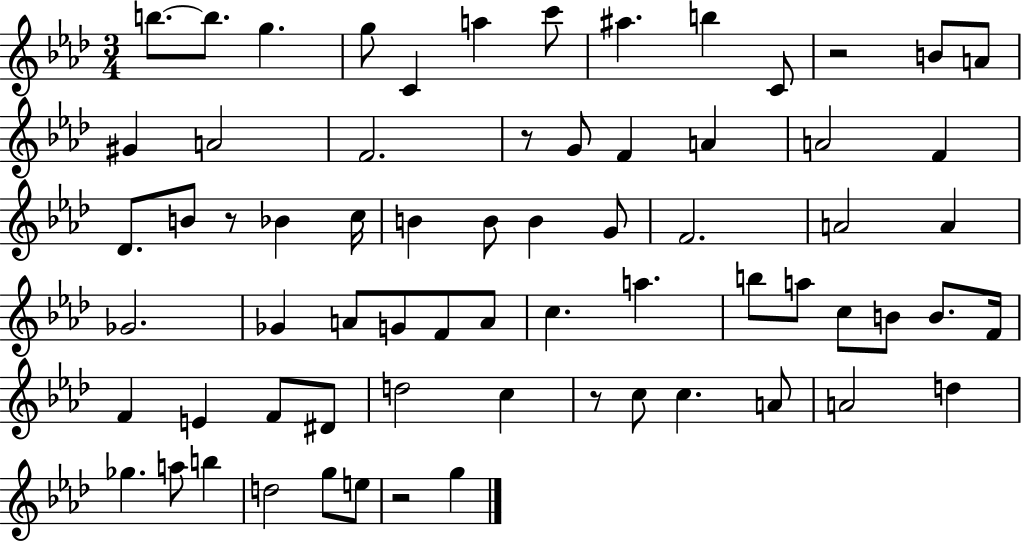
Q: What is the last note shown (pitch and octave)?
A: G5